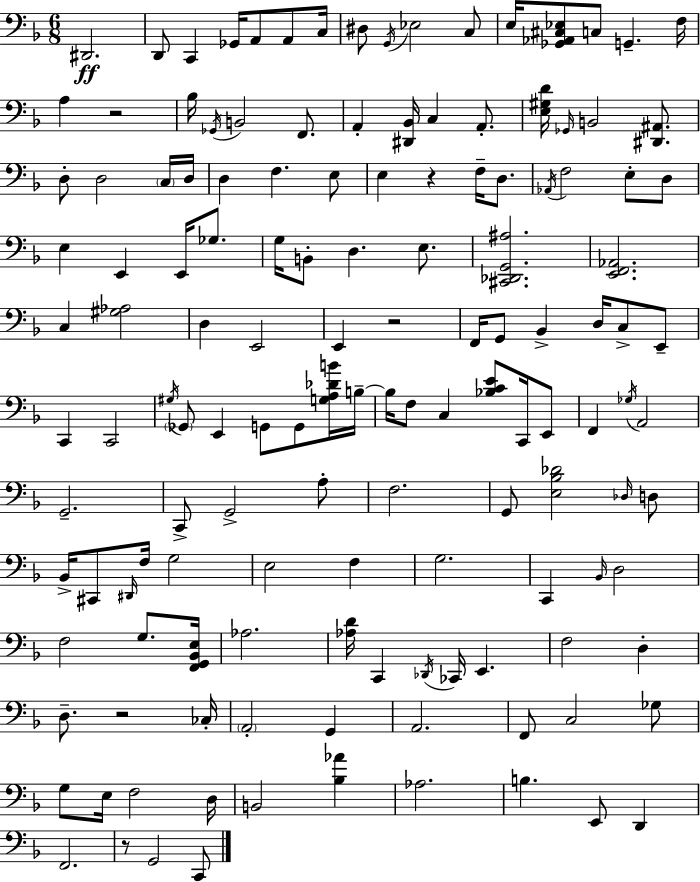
D#2/h. D2/e C2/q Gb2/s A2/e A2/e C3/s D#3/e {G2/s} Eb3/h C3/e E3/s [Gb2,Ab2,C#3,Eb3]/e C3/e G2/q. F3/s A3/q R/h Bb3/s {Gb2/s} B2/h F2/e. A2/q [D#2,Bb2]/s C3/q A2/e. [E3,G#3,D4]/s {Gb2/s} B2/h [D#2,A#2]/e. D3/e D3/h C3/s D3/s D3/q F3/q. E3/e E3/q R/q F3/s D3/e. {Ab2/s} F3/h E3/e D3/e E3/q E2/q E2/s Gb3/e. G3/s B2/e D3/q. E3/e. [C#2,Db2,G2,A#3]/h. [E2,F2,Ab2]/h. C3/q [G#3,Ab3]/h D3/q E2/h E2/q R/h F2/s G2/e Bb2/q D3/s C3/e E2/e C2/q C2/h {G#3/s} Gb2/e E2/q G2/e G2/e [G3,A3,Db4,B4]/s B3/s B3/s F3/e C3/q [Bb3,C4,E4]/e C2/s E2/e F2/q {Gb3/s} A2/h G2/h. C2/e G2/h A3/e F3/h. G2/e [E3,Bb3,Db4]/h {Db3/s} D3/e Bb2/s C#2/e {D#2/s} F3/s G3/h E3/h F3/q G3/h. C2/q {Bb2/s} D3/h F3/h G3/e. [F2,G2,Bb2,E3]/s Ab3/h. [Ab3,D4]/s C2/q {Db2/s} Cb2/s E2/q. F3/h D3/q D3/e. R/h Cb3/s A2/h G2/q A2/h. F2/e C3/h Gb3/e G3/e E3/s F3/h D3/s B2/h [Bb3,Ab4]/q Ab3/h. B3/q. E2/e D2/q F2/h. R/e G2/h C2/e